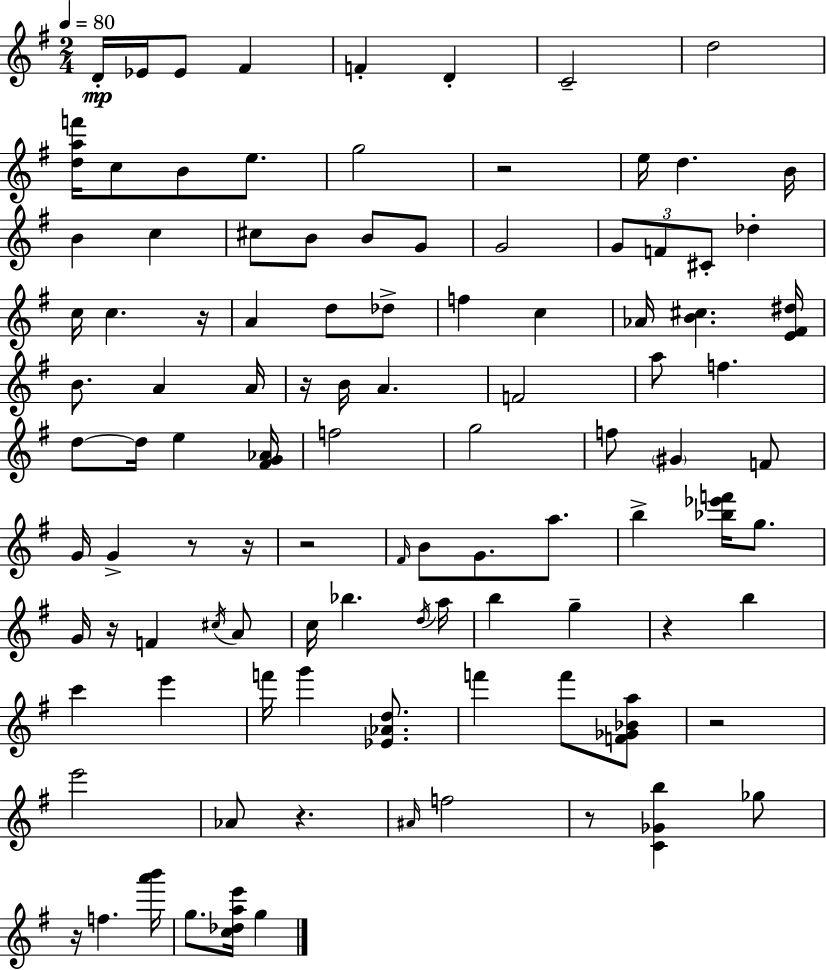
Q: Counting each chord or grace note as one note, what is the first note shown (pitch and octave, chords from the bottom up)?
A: D4